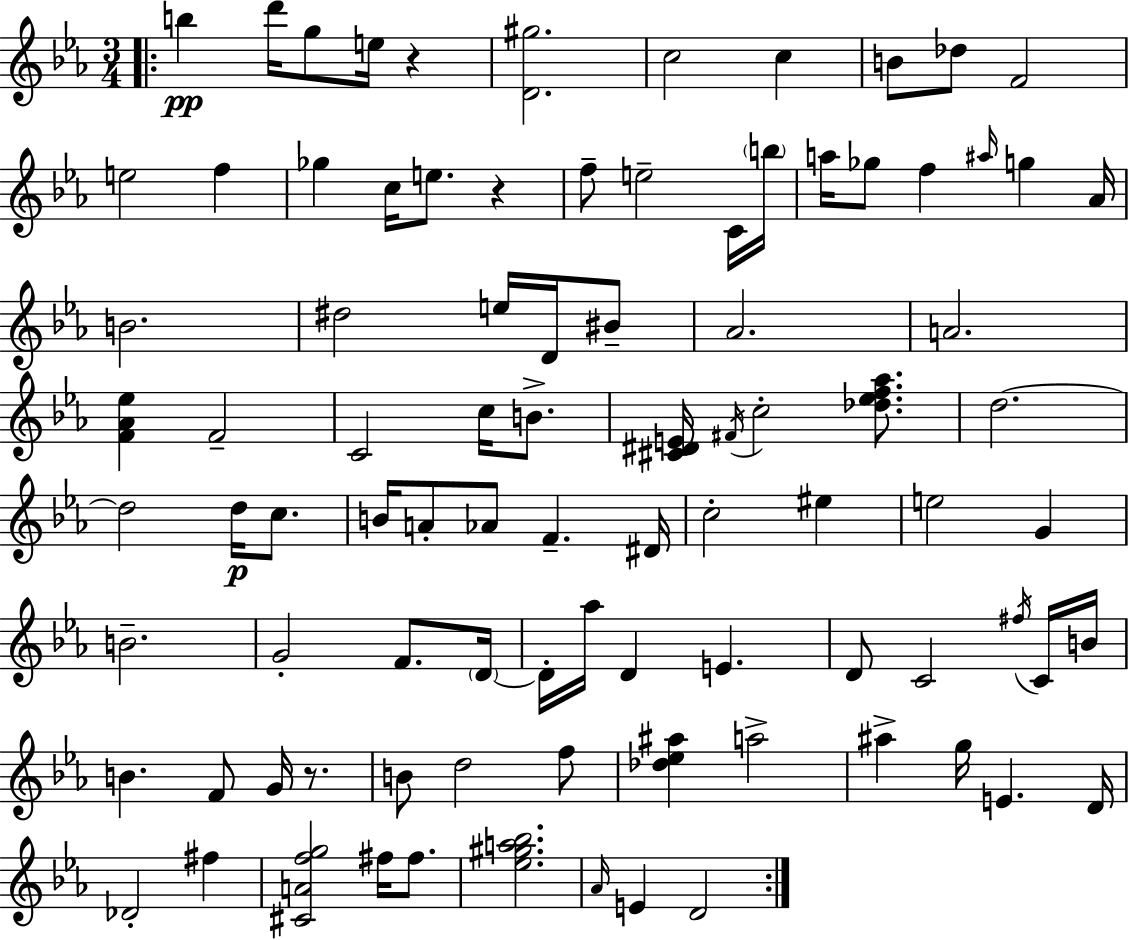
{
  \clef treble
  \numericTimeSignature
  \time 3/4
  \key c \minor
  \repeat volta 2 { \bar ".|:" b''4\pp d'''16 g''8 e''16 r4 | <d' gis''>2. | c''2 c''4 | b'8 des''8 f'2 | \break e''2 f''4 | ges''4 c''16 e''8. r4 | f''8-- e''2-- c'16 \parenthesize b''16 | a''16 ges''8 f''4 \grace { ais''16 } g''4 aes'16 | \break b'2. | dis''2 e''16 d'16 bis'8-- | aes'2. | a'2. | \break <f' aes' ees''>4 f'2-- | c'2 c''16 b'8.-> | <cis' dis' e'>16 \acciaccatura { fis'16 } c''2-. <des'' ees'' f'' aes''>8. | d''2.~ | \break d''2 d''16\p c''8. | b'16 a'8-. aes'8 f'4.-- dis'16 | c''2-. eis''4 | e''2 g'4 | \break b'2.-- | g'2-. f'8. \parenthesize d'16~ | d'16-. aes''16 d'4 e'4. | d'8 c'2 \acciaccatura { fis''16 } c'16 b'16 | \break b'4. f'8 g'16 r8. | b'8 d''2 f''8 | <des'' ees'' ais''>4 a''2-> | ais''4-> g''16 e'4. d'16 | \break des'2-. fis''4 | <cis' a' f'' g''>2 fis''16 fis''8. | <ees'' gis'' a'' bes''>2. | \grace { aes'16 } e'4 d'2 | \break }
}